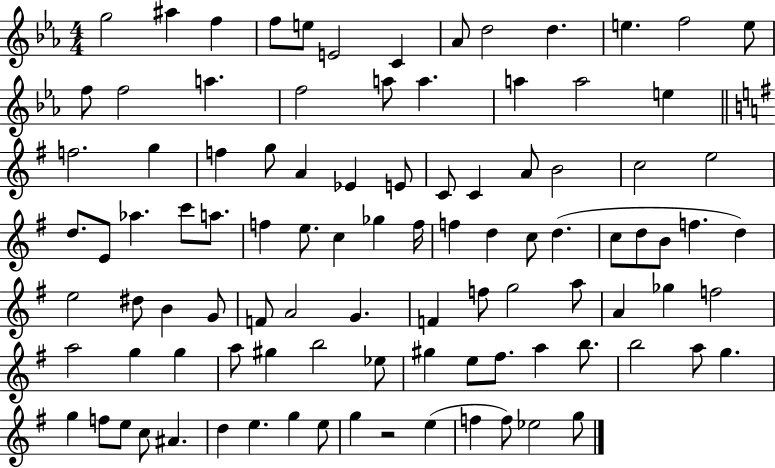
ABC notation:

X:1
T:
M:4/4
L:1/8
K:Eb
g4 ^a2 f2 | f =e =E4 C2 | A d4 d3 | =e3 f4 =e |
f f4 =a3 | f4 =a =a3 | =a2 =a4 =e2 ||
K:Em
=f6 g2 | =f2 g A2 _E2 =E | C C2 A B4 | c4 e4 |
d3/2 E _a3 c' =a3/2 | =f2 e3/2 c2 _g2 =f/2 | =f2 d2 c (d3 | c d B =f3 d2) |
e4 ^d B2 G | =F A4 G3 | =F2 =f g4 a | A2 _g2 =f4 |
a4 g2 g2 | a ^g2 b4 _e | ^g2 e f3/2 a2 b3/2 | b4 a g3 |
g2 =f e c ^A3 | d2 e3 g2 e | g2 z4 (e2 | =f2 =f) _e4 g |]